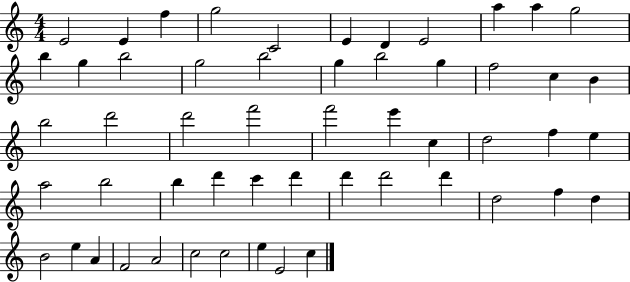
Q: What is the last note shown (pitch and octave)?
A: C5